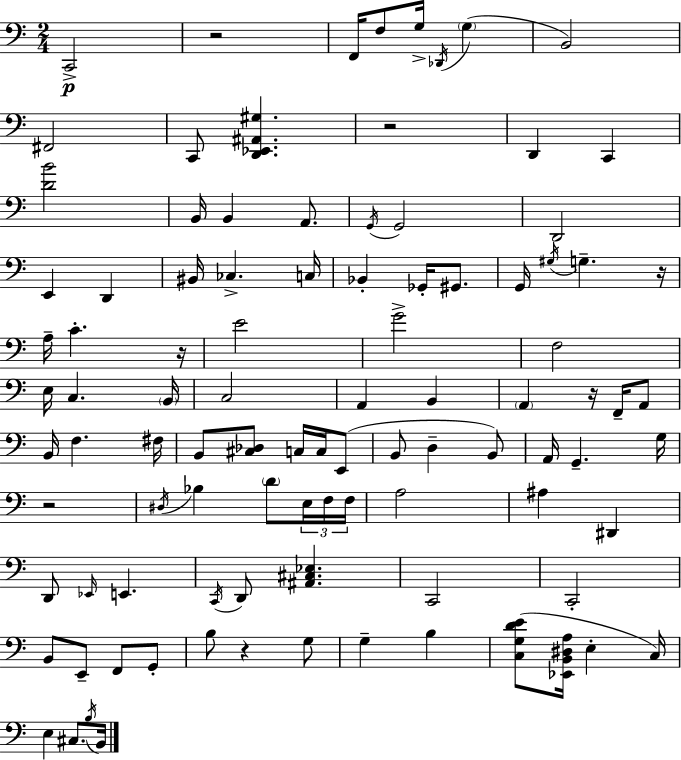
C2/h R/h F2/s F3/e G3/s {Db2/s} G3/q B2/h F#2/h C2/e [D2,Eb2,A#2,G#3]/q. R/h D2/q C2/q [D4,B4]/h B2/s B2/q A2/e. {G2/s} G2/h D2/h E2/q D2/q B#2/s Cb3/q. C3/s Bb2/q Gb2/s G#2/e. G2/s {G#3/s} G3/q. R/s A3/s C4/q. R/s E4/h G4/h F3/h E3/s C3/q. B2/s C3/h A2/q B2/q A2/q R/s F2/s A2/e B2/s F3/q. F#3/s B2/e [C#3,Db3]/e C3/s C3/s E2/e B2/e D3/q B2/e A2/s G2/q. G3/s R/h {D#3/s} Bb3/q D4/e 3(E3/s F3/s F3/s) A3/h A#3/q D#2/q D2/e {Eb2/s} E2/q. {C2/s} D2/e [A#2,C#3,Eb3]/q. C2/h C2/h B2/e E2/e F2/e G2/e B3/e R/q G3/e G3/q B3/q [C3,G3,D4,E4]/e [Eb2,B2,D#3,A3]/s E3/q C3/s E3/q C#3/e. {B3/s} B2/s